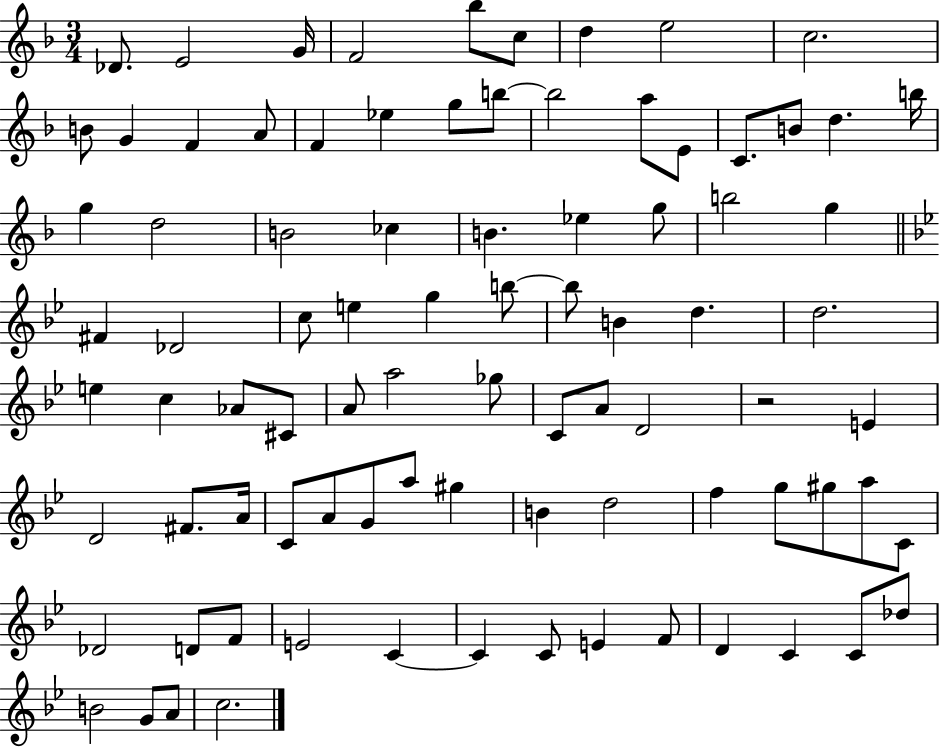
X:1
T:
M:3/4
L:1/8
K:F
_D3/2 E4 G/2 | F4 b c | d2 e4 | c6 |
=B G2 F2 A | F2 _e2 g =b- | =b4 a E | C3/2 =B d3 =b/2 |
g2 d4 | =B4 _c2 | =B3 _e2 g | =b4 g2 ||
K:Bb
^F2 _D4 | c =e2 g2 =b- | =b =B2 d3 | d6 |
=e2 c2 _A ^C | A a4 _g | C A D4 | z4 =E2 |
D4 ^F3/2 A/2 | C A G a ^g2 | =B2 d4 | f2 g ^g a C |
_D4 =D F | =E4 C2- | C2 C =E2 F | D2 C2 C _d |
=B4 G A | c6 |]